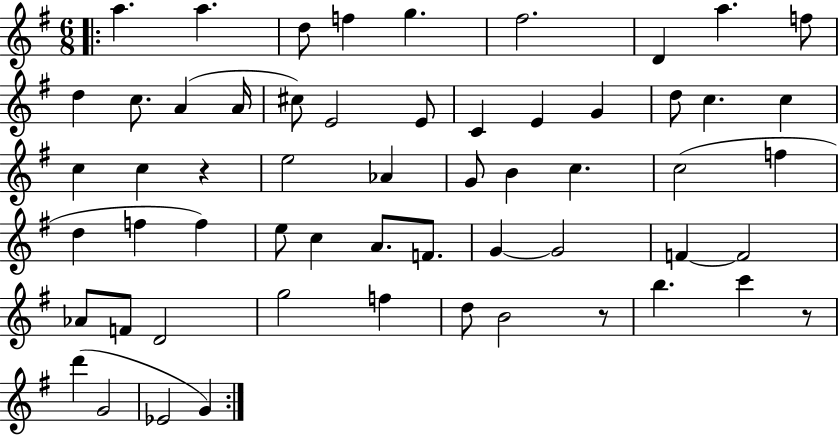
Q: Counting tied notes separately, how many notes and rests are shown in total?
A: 58